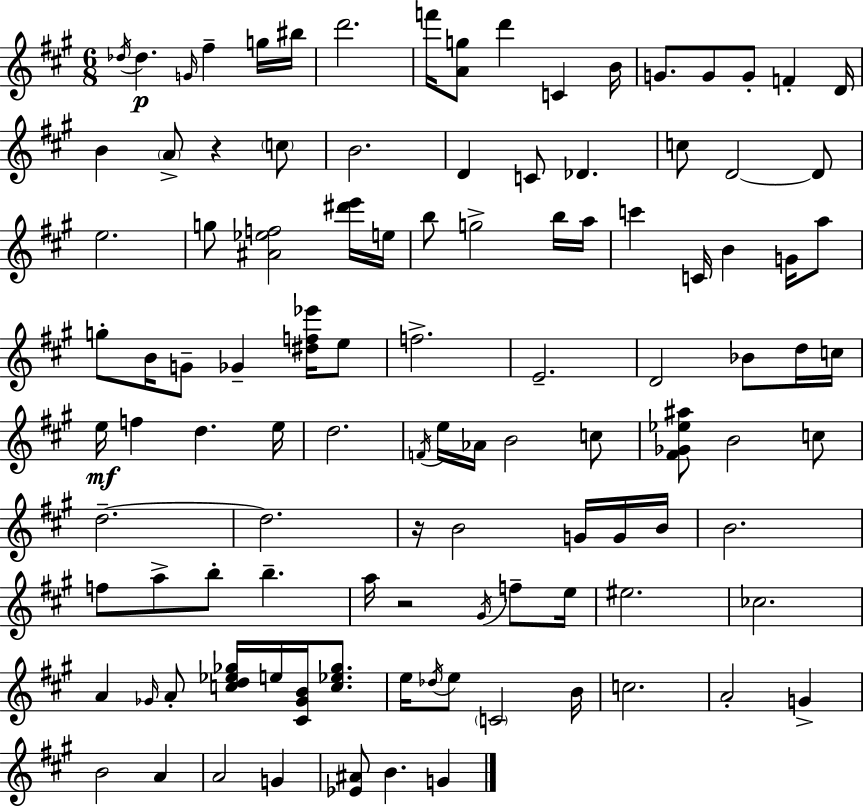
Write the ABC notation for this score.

X:1
T:
M:6/8
L:1/8
K:A
{/_d/2} !p!_d3 {=G/2} !tenuto!f2 =g/2 ^b/2 | d'6 | =f'/2 [A=g] d'2 =C2 B/2 | =G3/2 =G .=G .=F2 D/2 |
B2 !accent!A z2 =c | B6 | D2 =C _D3 | =c D4- D |
e6 | =g [^A_e=f]4 [^d'=e']/2 =e/2 | b !accent!=g4 b/2 a/2 | =c'2 =C/2 B2 =G/2 a |
.=g B/2 !tenuto!=G !tenuto!_G2 [^d=f_e']/2 =e | !accent!=f6 | !tenuto!E6 | D4 _B d/2 =c/2 |
!mf!e/2 =f2 d3 e/2 | d6 | {/=F/2} e/2 _A/2 B4 =c | [F_G_e^a] B4 =c |
!tenuto!d6- | d6 | z/2 B4 =G/2 =G/2 B/2 | B6 |
=f !accent!a .b !tenuto!b3 | a/2 z4 {/G/2} !tenuto!=f e/2 | ^e6 | _c6 |
A2 {_G/2} .A [=cd_e_g]/2 =e/2 [^C_GB]/2 [=c_e_g]3/2 | e/2 {/_d/2} e =C4 B/2 | =c6 | .A4 !accent!=G2 |
B4 A2 | A4 =G2 | [_E^A] B3 =G2 |]